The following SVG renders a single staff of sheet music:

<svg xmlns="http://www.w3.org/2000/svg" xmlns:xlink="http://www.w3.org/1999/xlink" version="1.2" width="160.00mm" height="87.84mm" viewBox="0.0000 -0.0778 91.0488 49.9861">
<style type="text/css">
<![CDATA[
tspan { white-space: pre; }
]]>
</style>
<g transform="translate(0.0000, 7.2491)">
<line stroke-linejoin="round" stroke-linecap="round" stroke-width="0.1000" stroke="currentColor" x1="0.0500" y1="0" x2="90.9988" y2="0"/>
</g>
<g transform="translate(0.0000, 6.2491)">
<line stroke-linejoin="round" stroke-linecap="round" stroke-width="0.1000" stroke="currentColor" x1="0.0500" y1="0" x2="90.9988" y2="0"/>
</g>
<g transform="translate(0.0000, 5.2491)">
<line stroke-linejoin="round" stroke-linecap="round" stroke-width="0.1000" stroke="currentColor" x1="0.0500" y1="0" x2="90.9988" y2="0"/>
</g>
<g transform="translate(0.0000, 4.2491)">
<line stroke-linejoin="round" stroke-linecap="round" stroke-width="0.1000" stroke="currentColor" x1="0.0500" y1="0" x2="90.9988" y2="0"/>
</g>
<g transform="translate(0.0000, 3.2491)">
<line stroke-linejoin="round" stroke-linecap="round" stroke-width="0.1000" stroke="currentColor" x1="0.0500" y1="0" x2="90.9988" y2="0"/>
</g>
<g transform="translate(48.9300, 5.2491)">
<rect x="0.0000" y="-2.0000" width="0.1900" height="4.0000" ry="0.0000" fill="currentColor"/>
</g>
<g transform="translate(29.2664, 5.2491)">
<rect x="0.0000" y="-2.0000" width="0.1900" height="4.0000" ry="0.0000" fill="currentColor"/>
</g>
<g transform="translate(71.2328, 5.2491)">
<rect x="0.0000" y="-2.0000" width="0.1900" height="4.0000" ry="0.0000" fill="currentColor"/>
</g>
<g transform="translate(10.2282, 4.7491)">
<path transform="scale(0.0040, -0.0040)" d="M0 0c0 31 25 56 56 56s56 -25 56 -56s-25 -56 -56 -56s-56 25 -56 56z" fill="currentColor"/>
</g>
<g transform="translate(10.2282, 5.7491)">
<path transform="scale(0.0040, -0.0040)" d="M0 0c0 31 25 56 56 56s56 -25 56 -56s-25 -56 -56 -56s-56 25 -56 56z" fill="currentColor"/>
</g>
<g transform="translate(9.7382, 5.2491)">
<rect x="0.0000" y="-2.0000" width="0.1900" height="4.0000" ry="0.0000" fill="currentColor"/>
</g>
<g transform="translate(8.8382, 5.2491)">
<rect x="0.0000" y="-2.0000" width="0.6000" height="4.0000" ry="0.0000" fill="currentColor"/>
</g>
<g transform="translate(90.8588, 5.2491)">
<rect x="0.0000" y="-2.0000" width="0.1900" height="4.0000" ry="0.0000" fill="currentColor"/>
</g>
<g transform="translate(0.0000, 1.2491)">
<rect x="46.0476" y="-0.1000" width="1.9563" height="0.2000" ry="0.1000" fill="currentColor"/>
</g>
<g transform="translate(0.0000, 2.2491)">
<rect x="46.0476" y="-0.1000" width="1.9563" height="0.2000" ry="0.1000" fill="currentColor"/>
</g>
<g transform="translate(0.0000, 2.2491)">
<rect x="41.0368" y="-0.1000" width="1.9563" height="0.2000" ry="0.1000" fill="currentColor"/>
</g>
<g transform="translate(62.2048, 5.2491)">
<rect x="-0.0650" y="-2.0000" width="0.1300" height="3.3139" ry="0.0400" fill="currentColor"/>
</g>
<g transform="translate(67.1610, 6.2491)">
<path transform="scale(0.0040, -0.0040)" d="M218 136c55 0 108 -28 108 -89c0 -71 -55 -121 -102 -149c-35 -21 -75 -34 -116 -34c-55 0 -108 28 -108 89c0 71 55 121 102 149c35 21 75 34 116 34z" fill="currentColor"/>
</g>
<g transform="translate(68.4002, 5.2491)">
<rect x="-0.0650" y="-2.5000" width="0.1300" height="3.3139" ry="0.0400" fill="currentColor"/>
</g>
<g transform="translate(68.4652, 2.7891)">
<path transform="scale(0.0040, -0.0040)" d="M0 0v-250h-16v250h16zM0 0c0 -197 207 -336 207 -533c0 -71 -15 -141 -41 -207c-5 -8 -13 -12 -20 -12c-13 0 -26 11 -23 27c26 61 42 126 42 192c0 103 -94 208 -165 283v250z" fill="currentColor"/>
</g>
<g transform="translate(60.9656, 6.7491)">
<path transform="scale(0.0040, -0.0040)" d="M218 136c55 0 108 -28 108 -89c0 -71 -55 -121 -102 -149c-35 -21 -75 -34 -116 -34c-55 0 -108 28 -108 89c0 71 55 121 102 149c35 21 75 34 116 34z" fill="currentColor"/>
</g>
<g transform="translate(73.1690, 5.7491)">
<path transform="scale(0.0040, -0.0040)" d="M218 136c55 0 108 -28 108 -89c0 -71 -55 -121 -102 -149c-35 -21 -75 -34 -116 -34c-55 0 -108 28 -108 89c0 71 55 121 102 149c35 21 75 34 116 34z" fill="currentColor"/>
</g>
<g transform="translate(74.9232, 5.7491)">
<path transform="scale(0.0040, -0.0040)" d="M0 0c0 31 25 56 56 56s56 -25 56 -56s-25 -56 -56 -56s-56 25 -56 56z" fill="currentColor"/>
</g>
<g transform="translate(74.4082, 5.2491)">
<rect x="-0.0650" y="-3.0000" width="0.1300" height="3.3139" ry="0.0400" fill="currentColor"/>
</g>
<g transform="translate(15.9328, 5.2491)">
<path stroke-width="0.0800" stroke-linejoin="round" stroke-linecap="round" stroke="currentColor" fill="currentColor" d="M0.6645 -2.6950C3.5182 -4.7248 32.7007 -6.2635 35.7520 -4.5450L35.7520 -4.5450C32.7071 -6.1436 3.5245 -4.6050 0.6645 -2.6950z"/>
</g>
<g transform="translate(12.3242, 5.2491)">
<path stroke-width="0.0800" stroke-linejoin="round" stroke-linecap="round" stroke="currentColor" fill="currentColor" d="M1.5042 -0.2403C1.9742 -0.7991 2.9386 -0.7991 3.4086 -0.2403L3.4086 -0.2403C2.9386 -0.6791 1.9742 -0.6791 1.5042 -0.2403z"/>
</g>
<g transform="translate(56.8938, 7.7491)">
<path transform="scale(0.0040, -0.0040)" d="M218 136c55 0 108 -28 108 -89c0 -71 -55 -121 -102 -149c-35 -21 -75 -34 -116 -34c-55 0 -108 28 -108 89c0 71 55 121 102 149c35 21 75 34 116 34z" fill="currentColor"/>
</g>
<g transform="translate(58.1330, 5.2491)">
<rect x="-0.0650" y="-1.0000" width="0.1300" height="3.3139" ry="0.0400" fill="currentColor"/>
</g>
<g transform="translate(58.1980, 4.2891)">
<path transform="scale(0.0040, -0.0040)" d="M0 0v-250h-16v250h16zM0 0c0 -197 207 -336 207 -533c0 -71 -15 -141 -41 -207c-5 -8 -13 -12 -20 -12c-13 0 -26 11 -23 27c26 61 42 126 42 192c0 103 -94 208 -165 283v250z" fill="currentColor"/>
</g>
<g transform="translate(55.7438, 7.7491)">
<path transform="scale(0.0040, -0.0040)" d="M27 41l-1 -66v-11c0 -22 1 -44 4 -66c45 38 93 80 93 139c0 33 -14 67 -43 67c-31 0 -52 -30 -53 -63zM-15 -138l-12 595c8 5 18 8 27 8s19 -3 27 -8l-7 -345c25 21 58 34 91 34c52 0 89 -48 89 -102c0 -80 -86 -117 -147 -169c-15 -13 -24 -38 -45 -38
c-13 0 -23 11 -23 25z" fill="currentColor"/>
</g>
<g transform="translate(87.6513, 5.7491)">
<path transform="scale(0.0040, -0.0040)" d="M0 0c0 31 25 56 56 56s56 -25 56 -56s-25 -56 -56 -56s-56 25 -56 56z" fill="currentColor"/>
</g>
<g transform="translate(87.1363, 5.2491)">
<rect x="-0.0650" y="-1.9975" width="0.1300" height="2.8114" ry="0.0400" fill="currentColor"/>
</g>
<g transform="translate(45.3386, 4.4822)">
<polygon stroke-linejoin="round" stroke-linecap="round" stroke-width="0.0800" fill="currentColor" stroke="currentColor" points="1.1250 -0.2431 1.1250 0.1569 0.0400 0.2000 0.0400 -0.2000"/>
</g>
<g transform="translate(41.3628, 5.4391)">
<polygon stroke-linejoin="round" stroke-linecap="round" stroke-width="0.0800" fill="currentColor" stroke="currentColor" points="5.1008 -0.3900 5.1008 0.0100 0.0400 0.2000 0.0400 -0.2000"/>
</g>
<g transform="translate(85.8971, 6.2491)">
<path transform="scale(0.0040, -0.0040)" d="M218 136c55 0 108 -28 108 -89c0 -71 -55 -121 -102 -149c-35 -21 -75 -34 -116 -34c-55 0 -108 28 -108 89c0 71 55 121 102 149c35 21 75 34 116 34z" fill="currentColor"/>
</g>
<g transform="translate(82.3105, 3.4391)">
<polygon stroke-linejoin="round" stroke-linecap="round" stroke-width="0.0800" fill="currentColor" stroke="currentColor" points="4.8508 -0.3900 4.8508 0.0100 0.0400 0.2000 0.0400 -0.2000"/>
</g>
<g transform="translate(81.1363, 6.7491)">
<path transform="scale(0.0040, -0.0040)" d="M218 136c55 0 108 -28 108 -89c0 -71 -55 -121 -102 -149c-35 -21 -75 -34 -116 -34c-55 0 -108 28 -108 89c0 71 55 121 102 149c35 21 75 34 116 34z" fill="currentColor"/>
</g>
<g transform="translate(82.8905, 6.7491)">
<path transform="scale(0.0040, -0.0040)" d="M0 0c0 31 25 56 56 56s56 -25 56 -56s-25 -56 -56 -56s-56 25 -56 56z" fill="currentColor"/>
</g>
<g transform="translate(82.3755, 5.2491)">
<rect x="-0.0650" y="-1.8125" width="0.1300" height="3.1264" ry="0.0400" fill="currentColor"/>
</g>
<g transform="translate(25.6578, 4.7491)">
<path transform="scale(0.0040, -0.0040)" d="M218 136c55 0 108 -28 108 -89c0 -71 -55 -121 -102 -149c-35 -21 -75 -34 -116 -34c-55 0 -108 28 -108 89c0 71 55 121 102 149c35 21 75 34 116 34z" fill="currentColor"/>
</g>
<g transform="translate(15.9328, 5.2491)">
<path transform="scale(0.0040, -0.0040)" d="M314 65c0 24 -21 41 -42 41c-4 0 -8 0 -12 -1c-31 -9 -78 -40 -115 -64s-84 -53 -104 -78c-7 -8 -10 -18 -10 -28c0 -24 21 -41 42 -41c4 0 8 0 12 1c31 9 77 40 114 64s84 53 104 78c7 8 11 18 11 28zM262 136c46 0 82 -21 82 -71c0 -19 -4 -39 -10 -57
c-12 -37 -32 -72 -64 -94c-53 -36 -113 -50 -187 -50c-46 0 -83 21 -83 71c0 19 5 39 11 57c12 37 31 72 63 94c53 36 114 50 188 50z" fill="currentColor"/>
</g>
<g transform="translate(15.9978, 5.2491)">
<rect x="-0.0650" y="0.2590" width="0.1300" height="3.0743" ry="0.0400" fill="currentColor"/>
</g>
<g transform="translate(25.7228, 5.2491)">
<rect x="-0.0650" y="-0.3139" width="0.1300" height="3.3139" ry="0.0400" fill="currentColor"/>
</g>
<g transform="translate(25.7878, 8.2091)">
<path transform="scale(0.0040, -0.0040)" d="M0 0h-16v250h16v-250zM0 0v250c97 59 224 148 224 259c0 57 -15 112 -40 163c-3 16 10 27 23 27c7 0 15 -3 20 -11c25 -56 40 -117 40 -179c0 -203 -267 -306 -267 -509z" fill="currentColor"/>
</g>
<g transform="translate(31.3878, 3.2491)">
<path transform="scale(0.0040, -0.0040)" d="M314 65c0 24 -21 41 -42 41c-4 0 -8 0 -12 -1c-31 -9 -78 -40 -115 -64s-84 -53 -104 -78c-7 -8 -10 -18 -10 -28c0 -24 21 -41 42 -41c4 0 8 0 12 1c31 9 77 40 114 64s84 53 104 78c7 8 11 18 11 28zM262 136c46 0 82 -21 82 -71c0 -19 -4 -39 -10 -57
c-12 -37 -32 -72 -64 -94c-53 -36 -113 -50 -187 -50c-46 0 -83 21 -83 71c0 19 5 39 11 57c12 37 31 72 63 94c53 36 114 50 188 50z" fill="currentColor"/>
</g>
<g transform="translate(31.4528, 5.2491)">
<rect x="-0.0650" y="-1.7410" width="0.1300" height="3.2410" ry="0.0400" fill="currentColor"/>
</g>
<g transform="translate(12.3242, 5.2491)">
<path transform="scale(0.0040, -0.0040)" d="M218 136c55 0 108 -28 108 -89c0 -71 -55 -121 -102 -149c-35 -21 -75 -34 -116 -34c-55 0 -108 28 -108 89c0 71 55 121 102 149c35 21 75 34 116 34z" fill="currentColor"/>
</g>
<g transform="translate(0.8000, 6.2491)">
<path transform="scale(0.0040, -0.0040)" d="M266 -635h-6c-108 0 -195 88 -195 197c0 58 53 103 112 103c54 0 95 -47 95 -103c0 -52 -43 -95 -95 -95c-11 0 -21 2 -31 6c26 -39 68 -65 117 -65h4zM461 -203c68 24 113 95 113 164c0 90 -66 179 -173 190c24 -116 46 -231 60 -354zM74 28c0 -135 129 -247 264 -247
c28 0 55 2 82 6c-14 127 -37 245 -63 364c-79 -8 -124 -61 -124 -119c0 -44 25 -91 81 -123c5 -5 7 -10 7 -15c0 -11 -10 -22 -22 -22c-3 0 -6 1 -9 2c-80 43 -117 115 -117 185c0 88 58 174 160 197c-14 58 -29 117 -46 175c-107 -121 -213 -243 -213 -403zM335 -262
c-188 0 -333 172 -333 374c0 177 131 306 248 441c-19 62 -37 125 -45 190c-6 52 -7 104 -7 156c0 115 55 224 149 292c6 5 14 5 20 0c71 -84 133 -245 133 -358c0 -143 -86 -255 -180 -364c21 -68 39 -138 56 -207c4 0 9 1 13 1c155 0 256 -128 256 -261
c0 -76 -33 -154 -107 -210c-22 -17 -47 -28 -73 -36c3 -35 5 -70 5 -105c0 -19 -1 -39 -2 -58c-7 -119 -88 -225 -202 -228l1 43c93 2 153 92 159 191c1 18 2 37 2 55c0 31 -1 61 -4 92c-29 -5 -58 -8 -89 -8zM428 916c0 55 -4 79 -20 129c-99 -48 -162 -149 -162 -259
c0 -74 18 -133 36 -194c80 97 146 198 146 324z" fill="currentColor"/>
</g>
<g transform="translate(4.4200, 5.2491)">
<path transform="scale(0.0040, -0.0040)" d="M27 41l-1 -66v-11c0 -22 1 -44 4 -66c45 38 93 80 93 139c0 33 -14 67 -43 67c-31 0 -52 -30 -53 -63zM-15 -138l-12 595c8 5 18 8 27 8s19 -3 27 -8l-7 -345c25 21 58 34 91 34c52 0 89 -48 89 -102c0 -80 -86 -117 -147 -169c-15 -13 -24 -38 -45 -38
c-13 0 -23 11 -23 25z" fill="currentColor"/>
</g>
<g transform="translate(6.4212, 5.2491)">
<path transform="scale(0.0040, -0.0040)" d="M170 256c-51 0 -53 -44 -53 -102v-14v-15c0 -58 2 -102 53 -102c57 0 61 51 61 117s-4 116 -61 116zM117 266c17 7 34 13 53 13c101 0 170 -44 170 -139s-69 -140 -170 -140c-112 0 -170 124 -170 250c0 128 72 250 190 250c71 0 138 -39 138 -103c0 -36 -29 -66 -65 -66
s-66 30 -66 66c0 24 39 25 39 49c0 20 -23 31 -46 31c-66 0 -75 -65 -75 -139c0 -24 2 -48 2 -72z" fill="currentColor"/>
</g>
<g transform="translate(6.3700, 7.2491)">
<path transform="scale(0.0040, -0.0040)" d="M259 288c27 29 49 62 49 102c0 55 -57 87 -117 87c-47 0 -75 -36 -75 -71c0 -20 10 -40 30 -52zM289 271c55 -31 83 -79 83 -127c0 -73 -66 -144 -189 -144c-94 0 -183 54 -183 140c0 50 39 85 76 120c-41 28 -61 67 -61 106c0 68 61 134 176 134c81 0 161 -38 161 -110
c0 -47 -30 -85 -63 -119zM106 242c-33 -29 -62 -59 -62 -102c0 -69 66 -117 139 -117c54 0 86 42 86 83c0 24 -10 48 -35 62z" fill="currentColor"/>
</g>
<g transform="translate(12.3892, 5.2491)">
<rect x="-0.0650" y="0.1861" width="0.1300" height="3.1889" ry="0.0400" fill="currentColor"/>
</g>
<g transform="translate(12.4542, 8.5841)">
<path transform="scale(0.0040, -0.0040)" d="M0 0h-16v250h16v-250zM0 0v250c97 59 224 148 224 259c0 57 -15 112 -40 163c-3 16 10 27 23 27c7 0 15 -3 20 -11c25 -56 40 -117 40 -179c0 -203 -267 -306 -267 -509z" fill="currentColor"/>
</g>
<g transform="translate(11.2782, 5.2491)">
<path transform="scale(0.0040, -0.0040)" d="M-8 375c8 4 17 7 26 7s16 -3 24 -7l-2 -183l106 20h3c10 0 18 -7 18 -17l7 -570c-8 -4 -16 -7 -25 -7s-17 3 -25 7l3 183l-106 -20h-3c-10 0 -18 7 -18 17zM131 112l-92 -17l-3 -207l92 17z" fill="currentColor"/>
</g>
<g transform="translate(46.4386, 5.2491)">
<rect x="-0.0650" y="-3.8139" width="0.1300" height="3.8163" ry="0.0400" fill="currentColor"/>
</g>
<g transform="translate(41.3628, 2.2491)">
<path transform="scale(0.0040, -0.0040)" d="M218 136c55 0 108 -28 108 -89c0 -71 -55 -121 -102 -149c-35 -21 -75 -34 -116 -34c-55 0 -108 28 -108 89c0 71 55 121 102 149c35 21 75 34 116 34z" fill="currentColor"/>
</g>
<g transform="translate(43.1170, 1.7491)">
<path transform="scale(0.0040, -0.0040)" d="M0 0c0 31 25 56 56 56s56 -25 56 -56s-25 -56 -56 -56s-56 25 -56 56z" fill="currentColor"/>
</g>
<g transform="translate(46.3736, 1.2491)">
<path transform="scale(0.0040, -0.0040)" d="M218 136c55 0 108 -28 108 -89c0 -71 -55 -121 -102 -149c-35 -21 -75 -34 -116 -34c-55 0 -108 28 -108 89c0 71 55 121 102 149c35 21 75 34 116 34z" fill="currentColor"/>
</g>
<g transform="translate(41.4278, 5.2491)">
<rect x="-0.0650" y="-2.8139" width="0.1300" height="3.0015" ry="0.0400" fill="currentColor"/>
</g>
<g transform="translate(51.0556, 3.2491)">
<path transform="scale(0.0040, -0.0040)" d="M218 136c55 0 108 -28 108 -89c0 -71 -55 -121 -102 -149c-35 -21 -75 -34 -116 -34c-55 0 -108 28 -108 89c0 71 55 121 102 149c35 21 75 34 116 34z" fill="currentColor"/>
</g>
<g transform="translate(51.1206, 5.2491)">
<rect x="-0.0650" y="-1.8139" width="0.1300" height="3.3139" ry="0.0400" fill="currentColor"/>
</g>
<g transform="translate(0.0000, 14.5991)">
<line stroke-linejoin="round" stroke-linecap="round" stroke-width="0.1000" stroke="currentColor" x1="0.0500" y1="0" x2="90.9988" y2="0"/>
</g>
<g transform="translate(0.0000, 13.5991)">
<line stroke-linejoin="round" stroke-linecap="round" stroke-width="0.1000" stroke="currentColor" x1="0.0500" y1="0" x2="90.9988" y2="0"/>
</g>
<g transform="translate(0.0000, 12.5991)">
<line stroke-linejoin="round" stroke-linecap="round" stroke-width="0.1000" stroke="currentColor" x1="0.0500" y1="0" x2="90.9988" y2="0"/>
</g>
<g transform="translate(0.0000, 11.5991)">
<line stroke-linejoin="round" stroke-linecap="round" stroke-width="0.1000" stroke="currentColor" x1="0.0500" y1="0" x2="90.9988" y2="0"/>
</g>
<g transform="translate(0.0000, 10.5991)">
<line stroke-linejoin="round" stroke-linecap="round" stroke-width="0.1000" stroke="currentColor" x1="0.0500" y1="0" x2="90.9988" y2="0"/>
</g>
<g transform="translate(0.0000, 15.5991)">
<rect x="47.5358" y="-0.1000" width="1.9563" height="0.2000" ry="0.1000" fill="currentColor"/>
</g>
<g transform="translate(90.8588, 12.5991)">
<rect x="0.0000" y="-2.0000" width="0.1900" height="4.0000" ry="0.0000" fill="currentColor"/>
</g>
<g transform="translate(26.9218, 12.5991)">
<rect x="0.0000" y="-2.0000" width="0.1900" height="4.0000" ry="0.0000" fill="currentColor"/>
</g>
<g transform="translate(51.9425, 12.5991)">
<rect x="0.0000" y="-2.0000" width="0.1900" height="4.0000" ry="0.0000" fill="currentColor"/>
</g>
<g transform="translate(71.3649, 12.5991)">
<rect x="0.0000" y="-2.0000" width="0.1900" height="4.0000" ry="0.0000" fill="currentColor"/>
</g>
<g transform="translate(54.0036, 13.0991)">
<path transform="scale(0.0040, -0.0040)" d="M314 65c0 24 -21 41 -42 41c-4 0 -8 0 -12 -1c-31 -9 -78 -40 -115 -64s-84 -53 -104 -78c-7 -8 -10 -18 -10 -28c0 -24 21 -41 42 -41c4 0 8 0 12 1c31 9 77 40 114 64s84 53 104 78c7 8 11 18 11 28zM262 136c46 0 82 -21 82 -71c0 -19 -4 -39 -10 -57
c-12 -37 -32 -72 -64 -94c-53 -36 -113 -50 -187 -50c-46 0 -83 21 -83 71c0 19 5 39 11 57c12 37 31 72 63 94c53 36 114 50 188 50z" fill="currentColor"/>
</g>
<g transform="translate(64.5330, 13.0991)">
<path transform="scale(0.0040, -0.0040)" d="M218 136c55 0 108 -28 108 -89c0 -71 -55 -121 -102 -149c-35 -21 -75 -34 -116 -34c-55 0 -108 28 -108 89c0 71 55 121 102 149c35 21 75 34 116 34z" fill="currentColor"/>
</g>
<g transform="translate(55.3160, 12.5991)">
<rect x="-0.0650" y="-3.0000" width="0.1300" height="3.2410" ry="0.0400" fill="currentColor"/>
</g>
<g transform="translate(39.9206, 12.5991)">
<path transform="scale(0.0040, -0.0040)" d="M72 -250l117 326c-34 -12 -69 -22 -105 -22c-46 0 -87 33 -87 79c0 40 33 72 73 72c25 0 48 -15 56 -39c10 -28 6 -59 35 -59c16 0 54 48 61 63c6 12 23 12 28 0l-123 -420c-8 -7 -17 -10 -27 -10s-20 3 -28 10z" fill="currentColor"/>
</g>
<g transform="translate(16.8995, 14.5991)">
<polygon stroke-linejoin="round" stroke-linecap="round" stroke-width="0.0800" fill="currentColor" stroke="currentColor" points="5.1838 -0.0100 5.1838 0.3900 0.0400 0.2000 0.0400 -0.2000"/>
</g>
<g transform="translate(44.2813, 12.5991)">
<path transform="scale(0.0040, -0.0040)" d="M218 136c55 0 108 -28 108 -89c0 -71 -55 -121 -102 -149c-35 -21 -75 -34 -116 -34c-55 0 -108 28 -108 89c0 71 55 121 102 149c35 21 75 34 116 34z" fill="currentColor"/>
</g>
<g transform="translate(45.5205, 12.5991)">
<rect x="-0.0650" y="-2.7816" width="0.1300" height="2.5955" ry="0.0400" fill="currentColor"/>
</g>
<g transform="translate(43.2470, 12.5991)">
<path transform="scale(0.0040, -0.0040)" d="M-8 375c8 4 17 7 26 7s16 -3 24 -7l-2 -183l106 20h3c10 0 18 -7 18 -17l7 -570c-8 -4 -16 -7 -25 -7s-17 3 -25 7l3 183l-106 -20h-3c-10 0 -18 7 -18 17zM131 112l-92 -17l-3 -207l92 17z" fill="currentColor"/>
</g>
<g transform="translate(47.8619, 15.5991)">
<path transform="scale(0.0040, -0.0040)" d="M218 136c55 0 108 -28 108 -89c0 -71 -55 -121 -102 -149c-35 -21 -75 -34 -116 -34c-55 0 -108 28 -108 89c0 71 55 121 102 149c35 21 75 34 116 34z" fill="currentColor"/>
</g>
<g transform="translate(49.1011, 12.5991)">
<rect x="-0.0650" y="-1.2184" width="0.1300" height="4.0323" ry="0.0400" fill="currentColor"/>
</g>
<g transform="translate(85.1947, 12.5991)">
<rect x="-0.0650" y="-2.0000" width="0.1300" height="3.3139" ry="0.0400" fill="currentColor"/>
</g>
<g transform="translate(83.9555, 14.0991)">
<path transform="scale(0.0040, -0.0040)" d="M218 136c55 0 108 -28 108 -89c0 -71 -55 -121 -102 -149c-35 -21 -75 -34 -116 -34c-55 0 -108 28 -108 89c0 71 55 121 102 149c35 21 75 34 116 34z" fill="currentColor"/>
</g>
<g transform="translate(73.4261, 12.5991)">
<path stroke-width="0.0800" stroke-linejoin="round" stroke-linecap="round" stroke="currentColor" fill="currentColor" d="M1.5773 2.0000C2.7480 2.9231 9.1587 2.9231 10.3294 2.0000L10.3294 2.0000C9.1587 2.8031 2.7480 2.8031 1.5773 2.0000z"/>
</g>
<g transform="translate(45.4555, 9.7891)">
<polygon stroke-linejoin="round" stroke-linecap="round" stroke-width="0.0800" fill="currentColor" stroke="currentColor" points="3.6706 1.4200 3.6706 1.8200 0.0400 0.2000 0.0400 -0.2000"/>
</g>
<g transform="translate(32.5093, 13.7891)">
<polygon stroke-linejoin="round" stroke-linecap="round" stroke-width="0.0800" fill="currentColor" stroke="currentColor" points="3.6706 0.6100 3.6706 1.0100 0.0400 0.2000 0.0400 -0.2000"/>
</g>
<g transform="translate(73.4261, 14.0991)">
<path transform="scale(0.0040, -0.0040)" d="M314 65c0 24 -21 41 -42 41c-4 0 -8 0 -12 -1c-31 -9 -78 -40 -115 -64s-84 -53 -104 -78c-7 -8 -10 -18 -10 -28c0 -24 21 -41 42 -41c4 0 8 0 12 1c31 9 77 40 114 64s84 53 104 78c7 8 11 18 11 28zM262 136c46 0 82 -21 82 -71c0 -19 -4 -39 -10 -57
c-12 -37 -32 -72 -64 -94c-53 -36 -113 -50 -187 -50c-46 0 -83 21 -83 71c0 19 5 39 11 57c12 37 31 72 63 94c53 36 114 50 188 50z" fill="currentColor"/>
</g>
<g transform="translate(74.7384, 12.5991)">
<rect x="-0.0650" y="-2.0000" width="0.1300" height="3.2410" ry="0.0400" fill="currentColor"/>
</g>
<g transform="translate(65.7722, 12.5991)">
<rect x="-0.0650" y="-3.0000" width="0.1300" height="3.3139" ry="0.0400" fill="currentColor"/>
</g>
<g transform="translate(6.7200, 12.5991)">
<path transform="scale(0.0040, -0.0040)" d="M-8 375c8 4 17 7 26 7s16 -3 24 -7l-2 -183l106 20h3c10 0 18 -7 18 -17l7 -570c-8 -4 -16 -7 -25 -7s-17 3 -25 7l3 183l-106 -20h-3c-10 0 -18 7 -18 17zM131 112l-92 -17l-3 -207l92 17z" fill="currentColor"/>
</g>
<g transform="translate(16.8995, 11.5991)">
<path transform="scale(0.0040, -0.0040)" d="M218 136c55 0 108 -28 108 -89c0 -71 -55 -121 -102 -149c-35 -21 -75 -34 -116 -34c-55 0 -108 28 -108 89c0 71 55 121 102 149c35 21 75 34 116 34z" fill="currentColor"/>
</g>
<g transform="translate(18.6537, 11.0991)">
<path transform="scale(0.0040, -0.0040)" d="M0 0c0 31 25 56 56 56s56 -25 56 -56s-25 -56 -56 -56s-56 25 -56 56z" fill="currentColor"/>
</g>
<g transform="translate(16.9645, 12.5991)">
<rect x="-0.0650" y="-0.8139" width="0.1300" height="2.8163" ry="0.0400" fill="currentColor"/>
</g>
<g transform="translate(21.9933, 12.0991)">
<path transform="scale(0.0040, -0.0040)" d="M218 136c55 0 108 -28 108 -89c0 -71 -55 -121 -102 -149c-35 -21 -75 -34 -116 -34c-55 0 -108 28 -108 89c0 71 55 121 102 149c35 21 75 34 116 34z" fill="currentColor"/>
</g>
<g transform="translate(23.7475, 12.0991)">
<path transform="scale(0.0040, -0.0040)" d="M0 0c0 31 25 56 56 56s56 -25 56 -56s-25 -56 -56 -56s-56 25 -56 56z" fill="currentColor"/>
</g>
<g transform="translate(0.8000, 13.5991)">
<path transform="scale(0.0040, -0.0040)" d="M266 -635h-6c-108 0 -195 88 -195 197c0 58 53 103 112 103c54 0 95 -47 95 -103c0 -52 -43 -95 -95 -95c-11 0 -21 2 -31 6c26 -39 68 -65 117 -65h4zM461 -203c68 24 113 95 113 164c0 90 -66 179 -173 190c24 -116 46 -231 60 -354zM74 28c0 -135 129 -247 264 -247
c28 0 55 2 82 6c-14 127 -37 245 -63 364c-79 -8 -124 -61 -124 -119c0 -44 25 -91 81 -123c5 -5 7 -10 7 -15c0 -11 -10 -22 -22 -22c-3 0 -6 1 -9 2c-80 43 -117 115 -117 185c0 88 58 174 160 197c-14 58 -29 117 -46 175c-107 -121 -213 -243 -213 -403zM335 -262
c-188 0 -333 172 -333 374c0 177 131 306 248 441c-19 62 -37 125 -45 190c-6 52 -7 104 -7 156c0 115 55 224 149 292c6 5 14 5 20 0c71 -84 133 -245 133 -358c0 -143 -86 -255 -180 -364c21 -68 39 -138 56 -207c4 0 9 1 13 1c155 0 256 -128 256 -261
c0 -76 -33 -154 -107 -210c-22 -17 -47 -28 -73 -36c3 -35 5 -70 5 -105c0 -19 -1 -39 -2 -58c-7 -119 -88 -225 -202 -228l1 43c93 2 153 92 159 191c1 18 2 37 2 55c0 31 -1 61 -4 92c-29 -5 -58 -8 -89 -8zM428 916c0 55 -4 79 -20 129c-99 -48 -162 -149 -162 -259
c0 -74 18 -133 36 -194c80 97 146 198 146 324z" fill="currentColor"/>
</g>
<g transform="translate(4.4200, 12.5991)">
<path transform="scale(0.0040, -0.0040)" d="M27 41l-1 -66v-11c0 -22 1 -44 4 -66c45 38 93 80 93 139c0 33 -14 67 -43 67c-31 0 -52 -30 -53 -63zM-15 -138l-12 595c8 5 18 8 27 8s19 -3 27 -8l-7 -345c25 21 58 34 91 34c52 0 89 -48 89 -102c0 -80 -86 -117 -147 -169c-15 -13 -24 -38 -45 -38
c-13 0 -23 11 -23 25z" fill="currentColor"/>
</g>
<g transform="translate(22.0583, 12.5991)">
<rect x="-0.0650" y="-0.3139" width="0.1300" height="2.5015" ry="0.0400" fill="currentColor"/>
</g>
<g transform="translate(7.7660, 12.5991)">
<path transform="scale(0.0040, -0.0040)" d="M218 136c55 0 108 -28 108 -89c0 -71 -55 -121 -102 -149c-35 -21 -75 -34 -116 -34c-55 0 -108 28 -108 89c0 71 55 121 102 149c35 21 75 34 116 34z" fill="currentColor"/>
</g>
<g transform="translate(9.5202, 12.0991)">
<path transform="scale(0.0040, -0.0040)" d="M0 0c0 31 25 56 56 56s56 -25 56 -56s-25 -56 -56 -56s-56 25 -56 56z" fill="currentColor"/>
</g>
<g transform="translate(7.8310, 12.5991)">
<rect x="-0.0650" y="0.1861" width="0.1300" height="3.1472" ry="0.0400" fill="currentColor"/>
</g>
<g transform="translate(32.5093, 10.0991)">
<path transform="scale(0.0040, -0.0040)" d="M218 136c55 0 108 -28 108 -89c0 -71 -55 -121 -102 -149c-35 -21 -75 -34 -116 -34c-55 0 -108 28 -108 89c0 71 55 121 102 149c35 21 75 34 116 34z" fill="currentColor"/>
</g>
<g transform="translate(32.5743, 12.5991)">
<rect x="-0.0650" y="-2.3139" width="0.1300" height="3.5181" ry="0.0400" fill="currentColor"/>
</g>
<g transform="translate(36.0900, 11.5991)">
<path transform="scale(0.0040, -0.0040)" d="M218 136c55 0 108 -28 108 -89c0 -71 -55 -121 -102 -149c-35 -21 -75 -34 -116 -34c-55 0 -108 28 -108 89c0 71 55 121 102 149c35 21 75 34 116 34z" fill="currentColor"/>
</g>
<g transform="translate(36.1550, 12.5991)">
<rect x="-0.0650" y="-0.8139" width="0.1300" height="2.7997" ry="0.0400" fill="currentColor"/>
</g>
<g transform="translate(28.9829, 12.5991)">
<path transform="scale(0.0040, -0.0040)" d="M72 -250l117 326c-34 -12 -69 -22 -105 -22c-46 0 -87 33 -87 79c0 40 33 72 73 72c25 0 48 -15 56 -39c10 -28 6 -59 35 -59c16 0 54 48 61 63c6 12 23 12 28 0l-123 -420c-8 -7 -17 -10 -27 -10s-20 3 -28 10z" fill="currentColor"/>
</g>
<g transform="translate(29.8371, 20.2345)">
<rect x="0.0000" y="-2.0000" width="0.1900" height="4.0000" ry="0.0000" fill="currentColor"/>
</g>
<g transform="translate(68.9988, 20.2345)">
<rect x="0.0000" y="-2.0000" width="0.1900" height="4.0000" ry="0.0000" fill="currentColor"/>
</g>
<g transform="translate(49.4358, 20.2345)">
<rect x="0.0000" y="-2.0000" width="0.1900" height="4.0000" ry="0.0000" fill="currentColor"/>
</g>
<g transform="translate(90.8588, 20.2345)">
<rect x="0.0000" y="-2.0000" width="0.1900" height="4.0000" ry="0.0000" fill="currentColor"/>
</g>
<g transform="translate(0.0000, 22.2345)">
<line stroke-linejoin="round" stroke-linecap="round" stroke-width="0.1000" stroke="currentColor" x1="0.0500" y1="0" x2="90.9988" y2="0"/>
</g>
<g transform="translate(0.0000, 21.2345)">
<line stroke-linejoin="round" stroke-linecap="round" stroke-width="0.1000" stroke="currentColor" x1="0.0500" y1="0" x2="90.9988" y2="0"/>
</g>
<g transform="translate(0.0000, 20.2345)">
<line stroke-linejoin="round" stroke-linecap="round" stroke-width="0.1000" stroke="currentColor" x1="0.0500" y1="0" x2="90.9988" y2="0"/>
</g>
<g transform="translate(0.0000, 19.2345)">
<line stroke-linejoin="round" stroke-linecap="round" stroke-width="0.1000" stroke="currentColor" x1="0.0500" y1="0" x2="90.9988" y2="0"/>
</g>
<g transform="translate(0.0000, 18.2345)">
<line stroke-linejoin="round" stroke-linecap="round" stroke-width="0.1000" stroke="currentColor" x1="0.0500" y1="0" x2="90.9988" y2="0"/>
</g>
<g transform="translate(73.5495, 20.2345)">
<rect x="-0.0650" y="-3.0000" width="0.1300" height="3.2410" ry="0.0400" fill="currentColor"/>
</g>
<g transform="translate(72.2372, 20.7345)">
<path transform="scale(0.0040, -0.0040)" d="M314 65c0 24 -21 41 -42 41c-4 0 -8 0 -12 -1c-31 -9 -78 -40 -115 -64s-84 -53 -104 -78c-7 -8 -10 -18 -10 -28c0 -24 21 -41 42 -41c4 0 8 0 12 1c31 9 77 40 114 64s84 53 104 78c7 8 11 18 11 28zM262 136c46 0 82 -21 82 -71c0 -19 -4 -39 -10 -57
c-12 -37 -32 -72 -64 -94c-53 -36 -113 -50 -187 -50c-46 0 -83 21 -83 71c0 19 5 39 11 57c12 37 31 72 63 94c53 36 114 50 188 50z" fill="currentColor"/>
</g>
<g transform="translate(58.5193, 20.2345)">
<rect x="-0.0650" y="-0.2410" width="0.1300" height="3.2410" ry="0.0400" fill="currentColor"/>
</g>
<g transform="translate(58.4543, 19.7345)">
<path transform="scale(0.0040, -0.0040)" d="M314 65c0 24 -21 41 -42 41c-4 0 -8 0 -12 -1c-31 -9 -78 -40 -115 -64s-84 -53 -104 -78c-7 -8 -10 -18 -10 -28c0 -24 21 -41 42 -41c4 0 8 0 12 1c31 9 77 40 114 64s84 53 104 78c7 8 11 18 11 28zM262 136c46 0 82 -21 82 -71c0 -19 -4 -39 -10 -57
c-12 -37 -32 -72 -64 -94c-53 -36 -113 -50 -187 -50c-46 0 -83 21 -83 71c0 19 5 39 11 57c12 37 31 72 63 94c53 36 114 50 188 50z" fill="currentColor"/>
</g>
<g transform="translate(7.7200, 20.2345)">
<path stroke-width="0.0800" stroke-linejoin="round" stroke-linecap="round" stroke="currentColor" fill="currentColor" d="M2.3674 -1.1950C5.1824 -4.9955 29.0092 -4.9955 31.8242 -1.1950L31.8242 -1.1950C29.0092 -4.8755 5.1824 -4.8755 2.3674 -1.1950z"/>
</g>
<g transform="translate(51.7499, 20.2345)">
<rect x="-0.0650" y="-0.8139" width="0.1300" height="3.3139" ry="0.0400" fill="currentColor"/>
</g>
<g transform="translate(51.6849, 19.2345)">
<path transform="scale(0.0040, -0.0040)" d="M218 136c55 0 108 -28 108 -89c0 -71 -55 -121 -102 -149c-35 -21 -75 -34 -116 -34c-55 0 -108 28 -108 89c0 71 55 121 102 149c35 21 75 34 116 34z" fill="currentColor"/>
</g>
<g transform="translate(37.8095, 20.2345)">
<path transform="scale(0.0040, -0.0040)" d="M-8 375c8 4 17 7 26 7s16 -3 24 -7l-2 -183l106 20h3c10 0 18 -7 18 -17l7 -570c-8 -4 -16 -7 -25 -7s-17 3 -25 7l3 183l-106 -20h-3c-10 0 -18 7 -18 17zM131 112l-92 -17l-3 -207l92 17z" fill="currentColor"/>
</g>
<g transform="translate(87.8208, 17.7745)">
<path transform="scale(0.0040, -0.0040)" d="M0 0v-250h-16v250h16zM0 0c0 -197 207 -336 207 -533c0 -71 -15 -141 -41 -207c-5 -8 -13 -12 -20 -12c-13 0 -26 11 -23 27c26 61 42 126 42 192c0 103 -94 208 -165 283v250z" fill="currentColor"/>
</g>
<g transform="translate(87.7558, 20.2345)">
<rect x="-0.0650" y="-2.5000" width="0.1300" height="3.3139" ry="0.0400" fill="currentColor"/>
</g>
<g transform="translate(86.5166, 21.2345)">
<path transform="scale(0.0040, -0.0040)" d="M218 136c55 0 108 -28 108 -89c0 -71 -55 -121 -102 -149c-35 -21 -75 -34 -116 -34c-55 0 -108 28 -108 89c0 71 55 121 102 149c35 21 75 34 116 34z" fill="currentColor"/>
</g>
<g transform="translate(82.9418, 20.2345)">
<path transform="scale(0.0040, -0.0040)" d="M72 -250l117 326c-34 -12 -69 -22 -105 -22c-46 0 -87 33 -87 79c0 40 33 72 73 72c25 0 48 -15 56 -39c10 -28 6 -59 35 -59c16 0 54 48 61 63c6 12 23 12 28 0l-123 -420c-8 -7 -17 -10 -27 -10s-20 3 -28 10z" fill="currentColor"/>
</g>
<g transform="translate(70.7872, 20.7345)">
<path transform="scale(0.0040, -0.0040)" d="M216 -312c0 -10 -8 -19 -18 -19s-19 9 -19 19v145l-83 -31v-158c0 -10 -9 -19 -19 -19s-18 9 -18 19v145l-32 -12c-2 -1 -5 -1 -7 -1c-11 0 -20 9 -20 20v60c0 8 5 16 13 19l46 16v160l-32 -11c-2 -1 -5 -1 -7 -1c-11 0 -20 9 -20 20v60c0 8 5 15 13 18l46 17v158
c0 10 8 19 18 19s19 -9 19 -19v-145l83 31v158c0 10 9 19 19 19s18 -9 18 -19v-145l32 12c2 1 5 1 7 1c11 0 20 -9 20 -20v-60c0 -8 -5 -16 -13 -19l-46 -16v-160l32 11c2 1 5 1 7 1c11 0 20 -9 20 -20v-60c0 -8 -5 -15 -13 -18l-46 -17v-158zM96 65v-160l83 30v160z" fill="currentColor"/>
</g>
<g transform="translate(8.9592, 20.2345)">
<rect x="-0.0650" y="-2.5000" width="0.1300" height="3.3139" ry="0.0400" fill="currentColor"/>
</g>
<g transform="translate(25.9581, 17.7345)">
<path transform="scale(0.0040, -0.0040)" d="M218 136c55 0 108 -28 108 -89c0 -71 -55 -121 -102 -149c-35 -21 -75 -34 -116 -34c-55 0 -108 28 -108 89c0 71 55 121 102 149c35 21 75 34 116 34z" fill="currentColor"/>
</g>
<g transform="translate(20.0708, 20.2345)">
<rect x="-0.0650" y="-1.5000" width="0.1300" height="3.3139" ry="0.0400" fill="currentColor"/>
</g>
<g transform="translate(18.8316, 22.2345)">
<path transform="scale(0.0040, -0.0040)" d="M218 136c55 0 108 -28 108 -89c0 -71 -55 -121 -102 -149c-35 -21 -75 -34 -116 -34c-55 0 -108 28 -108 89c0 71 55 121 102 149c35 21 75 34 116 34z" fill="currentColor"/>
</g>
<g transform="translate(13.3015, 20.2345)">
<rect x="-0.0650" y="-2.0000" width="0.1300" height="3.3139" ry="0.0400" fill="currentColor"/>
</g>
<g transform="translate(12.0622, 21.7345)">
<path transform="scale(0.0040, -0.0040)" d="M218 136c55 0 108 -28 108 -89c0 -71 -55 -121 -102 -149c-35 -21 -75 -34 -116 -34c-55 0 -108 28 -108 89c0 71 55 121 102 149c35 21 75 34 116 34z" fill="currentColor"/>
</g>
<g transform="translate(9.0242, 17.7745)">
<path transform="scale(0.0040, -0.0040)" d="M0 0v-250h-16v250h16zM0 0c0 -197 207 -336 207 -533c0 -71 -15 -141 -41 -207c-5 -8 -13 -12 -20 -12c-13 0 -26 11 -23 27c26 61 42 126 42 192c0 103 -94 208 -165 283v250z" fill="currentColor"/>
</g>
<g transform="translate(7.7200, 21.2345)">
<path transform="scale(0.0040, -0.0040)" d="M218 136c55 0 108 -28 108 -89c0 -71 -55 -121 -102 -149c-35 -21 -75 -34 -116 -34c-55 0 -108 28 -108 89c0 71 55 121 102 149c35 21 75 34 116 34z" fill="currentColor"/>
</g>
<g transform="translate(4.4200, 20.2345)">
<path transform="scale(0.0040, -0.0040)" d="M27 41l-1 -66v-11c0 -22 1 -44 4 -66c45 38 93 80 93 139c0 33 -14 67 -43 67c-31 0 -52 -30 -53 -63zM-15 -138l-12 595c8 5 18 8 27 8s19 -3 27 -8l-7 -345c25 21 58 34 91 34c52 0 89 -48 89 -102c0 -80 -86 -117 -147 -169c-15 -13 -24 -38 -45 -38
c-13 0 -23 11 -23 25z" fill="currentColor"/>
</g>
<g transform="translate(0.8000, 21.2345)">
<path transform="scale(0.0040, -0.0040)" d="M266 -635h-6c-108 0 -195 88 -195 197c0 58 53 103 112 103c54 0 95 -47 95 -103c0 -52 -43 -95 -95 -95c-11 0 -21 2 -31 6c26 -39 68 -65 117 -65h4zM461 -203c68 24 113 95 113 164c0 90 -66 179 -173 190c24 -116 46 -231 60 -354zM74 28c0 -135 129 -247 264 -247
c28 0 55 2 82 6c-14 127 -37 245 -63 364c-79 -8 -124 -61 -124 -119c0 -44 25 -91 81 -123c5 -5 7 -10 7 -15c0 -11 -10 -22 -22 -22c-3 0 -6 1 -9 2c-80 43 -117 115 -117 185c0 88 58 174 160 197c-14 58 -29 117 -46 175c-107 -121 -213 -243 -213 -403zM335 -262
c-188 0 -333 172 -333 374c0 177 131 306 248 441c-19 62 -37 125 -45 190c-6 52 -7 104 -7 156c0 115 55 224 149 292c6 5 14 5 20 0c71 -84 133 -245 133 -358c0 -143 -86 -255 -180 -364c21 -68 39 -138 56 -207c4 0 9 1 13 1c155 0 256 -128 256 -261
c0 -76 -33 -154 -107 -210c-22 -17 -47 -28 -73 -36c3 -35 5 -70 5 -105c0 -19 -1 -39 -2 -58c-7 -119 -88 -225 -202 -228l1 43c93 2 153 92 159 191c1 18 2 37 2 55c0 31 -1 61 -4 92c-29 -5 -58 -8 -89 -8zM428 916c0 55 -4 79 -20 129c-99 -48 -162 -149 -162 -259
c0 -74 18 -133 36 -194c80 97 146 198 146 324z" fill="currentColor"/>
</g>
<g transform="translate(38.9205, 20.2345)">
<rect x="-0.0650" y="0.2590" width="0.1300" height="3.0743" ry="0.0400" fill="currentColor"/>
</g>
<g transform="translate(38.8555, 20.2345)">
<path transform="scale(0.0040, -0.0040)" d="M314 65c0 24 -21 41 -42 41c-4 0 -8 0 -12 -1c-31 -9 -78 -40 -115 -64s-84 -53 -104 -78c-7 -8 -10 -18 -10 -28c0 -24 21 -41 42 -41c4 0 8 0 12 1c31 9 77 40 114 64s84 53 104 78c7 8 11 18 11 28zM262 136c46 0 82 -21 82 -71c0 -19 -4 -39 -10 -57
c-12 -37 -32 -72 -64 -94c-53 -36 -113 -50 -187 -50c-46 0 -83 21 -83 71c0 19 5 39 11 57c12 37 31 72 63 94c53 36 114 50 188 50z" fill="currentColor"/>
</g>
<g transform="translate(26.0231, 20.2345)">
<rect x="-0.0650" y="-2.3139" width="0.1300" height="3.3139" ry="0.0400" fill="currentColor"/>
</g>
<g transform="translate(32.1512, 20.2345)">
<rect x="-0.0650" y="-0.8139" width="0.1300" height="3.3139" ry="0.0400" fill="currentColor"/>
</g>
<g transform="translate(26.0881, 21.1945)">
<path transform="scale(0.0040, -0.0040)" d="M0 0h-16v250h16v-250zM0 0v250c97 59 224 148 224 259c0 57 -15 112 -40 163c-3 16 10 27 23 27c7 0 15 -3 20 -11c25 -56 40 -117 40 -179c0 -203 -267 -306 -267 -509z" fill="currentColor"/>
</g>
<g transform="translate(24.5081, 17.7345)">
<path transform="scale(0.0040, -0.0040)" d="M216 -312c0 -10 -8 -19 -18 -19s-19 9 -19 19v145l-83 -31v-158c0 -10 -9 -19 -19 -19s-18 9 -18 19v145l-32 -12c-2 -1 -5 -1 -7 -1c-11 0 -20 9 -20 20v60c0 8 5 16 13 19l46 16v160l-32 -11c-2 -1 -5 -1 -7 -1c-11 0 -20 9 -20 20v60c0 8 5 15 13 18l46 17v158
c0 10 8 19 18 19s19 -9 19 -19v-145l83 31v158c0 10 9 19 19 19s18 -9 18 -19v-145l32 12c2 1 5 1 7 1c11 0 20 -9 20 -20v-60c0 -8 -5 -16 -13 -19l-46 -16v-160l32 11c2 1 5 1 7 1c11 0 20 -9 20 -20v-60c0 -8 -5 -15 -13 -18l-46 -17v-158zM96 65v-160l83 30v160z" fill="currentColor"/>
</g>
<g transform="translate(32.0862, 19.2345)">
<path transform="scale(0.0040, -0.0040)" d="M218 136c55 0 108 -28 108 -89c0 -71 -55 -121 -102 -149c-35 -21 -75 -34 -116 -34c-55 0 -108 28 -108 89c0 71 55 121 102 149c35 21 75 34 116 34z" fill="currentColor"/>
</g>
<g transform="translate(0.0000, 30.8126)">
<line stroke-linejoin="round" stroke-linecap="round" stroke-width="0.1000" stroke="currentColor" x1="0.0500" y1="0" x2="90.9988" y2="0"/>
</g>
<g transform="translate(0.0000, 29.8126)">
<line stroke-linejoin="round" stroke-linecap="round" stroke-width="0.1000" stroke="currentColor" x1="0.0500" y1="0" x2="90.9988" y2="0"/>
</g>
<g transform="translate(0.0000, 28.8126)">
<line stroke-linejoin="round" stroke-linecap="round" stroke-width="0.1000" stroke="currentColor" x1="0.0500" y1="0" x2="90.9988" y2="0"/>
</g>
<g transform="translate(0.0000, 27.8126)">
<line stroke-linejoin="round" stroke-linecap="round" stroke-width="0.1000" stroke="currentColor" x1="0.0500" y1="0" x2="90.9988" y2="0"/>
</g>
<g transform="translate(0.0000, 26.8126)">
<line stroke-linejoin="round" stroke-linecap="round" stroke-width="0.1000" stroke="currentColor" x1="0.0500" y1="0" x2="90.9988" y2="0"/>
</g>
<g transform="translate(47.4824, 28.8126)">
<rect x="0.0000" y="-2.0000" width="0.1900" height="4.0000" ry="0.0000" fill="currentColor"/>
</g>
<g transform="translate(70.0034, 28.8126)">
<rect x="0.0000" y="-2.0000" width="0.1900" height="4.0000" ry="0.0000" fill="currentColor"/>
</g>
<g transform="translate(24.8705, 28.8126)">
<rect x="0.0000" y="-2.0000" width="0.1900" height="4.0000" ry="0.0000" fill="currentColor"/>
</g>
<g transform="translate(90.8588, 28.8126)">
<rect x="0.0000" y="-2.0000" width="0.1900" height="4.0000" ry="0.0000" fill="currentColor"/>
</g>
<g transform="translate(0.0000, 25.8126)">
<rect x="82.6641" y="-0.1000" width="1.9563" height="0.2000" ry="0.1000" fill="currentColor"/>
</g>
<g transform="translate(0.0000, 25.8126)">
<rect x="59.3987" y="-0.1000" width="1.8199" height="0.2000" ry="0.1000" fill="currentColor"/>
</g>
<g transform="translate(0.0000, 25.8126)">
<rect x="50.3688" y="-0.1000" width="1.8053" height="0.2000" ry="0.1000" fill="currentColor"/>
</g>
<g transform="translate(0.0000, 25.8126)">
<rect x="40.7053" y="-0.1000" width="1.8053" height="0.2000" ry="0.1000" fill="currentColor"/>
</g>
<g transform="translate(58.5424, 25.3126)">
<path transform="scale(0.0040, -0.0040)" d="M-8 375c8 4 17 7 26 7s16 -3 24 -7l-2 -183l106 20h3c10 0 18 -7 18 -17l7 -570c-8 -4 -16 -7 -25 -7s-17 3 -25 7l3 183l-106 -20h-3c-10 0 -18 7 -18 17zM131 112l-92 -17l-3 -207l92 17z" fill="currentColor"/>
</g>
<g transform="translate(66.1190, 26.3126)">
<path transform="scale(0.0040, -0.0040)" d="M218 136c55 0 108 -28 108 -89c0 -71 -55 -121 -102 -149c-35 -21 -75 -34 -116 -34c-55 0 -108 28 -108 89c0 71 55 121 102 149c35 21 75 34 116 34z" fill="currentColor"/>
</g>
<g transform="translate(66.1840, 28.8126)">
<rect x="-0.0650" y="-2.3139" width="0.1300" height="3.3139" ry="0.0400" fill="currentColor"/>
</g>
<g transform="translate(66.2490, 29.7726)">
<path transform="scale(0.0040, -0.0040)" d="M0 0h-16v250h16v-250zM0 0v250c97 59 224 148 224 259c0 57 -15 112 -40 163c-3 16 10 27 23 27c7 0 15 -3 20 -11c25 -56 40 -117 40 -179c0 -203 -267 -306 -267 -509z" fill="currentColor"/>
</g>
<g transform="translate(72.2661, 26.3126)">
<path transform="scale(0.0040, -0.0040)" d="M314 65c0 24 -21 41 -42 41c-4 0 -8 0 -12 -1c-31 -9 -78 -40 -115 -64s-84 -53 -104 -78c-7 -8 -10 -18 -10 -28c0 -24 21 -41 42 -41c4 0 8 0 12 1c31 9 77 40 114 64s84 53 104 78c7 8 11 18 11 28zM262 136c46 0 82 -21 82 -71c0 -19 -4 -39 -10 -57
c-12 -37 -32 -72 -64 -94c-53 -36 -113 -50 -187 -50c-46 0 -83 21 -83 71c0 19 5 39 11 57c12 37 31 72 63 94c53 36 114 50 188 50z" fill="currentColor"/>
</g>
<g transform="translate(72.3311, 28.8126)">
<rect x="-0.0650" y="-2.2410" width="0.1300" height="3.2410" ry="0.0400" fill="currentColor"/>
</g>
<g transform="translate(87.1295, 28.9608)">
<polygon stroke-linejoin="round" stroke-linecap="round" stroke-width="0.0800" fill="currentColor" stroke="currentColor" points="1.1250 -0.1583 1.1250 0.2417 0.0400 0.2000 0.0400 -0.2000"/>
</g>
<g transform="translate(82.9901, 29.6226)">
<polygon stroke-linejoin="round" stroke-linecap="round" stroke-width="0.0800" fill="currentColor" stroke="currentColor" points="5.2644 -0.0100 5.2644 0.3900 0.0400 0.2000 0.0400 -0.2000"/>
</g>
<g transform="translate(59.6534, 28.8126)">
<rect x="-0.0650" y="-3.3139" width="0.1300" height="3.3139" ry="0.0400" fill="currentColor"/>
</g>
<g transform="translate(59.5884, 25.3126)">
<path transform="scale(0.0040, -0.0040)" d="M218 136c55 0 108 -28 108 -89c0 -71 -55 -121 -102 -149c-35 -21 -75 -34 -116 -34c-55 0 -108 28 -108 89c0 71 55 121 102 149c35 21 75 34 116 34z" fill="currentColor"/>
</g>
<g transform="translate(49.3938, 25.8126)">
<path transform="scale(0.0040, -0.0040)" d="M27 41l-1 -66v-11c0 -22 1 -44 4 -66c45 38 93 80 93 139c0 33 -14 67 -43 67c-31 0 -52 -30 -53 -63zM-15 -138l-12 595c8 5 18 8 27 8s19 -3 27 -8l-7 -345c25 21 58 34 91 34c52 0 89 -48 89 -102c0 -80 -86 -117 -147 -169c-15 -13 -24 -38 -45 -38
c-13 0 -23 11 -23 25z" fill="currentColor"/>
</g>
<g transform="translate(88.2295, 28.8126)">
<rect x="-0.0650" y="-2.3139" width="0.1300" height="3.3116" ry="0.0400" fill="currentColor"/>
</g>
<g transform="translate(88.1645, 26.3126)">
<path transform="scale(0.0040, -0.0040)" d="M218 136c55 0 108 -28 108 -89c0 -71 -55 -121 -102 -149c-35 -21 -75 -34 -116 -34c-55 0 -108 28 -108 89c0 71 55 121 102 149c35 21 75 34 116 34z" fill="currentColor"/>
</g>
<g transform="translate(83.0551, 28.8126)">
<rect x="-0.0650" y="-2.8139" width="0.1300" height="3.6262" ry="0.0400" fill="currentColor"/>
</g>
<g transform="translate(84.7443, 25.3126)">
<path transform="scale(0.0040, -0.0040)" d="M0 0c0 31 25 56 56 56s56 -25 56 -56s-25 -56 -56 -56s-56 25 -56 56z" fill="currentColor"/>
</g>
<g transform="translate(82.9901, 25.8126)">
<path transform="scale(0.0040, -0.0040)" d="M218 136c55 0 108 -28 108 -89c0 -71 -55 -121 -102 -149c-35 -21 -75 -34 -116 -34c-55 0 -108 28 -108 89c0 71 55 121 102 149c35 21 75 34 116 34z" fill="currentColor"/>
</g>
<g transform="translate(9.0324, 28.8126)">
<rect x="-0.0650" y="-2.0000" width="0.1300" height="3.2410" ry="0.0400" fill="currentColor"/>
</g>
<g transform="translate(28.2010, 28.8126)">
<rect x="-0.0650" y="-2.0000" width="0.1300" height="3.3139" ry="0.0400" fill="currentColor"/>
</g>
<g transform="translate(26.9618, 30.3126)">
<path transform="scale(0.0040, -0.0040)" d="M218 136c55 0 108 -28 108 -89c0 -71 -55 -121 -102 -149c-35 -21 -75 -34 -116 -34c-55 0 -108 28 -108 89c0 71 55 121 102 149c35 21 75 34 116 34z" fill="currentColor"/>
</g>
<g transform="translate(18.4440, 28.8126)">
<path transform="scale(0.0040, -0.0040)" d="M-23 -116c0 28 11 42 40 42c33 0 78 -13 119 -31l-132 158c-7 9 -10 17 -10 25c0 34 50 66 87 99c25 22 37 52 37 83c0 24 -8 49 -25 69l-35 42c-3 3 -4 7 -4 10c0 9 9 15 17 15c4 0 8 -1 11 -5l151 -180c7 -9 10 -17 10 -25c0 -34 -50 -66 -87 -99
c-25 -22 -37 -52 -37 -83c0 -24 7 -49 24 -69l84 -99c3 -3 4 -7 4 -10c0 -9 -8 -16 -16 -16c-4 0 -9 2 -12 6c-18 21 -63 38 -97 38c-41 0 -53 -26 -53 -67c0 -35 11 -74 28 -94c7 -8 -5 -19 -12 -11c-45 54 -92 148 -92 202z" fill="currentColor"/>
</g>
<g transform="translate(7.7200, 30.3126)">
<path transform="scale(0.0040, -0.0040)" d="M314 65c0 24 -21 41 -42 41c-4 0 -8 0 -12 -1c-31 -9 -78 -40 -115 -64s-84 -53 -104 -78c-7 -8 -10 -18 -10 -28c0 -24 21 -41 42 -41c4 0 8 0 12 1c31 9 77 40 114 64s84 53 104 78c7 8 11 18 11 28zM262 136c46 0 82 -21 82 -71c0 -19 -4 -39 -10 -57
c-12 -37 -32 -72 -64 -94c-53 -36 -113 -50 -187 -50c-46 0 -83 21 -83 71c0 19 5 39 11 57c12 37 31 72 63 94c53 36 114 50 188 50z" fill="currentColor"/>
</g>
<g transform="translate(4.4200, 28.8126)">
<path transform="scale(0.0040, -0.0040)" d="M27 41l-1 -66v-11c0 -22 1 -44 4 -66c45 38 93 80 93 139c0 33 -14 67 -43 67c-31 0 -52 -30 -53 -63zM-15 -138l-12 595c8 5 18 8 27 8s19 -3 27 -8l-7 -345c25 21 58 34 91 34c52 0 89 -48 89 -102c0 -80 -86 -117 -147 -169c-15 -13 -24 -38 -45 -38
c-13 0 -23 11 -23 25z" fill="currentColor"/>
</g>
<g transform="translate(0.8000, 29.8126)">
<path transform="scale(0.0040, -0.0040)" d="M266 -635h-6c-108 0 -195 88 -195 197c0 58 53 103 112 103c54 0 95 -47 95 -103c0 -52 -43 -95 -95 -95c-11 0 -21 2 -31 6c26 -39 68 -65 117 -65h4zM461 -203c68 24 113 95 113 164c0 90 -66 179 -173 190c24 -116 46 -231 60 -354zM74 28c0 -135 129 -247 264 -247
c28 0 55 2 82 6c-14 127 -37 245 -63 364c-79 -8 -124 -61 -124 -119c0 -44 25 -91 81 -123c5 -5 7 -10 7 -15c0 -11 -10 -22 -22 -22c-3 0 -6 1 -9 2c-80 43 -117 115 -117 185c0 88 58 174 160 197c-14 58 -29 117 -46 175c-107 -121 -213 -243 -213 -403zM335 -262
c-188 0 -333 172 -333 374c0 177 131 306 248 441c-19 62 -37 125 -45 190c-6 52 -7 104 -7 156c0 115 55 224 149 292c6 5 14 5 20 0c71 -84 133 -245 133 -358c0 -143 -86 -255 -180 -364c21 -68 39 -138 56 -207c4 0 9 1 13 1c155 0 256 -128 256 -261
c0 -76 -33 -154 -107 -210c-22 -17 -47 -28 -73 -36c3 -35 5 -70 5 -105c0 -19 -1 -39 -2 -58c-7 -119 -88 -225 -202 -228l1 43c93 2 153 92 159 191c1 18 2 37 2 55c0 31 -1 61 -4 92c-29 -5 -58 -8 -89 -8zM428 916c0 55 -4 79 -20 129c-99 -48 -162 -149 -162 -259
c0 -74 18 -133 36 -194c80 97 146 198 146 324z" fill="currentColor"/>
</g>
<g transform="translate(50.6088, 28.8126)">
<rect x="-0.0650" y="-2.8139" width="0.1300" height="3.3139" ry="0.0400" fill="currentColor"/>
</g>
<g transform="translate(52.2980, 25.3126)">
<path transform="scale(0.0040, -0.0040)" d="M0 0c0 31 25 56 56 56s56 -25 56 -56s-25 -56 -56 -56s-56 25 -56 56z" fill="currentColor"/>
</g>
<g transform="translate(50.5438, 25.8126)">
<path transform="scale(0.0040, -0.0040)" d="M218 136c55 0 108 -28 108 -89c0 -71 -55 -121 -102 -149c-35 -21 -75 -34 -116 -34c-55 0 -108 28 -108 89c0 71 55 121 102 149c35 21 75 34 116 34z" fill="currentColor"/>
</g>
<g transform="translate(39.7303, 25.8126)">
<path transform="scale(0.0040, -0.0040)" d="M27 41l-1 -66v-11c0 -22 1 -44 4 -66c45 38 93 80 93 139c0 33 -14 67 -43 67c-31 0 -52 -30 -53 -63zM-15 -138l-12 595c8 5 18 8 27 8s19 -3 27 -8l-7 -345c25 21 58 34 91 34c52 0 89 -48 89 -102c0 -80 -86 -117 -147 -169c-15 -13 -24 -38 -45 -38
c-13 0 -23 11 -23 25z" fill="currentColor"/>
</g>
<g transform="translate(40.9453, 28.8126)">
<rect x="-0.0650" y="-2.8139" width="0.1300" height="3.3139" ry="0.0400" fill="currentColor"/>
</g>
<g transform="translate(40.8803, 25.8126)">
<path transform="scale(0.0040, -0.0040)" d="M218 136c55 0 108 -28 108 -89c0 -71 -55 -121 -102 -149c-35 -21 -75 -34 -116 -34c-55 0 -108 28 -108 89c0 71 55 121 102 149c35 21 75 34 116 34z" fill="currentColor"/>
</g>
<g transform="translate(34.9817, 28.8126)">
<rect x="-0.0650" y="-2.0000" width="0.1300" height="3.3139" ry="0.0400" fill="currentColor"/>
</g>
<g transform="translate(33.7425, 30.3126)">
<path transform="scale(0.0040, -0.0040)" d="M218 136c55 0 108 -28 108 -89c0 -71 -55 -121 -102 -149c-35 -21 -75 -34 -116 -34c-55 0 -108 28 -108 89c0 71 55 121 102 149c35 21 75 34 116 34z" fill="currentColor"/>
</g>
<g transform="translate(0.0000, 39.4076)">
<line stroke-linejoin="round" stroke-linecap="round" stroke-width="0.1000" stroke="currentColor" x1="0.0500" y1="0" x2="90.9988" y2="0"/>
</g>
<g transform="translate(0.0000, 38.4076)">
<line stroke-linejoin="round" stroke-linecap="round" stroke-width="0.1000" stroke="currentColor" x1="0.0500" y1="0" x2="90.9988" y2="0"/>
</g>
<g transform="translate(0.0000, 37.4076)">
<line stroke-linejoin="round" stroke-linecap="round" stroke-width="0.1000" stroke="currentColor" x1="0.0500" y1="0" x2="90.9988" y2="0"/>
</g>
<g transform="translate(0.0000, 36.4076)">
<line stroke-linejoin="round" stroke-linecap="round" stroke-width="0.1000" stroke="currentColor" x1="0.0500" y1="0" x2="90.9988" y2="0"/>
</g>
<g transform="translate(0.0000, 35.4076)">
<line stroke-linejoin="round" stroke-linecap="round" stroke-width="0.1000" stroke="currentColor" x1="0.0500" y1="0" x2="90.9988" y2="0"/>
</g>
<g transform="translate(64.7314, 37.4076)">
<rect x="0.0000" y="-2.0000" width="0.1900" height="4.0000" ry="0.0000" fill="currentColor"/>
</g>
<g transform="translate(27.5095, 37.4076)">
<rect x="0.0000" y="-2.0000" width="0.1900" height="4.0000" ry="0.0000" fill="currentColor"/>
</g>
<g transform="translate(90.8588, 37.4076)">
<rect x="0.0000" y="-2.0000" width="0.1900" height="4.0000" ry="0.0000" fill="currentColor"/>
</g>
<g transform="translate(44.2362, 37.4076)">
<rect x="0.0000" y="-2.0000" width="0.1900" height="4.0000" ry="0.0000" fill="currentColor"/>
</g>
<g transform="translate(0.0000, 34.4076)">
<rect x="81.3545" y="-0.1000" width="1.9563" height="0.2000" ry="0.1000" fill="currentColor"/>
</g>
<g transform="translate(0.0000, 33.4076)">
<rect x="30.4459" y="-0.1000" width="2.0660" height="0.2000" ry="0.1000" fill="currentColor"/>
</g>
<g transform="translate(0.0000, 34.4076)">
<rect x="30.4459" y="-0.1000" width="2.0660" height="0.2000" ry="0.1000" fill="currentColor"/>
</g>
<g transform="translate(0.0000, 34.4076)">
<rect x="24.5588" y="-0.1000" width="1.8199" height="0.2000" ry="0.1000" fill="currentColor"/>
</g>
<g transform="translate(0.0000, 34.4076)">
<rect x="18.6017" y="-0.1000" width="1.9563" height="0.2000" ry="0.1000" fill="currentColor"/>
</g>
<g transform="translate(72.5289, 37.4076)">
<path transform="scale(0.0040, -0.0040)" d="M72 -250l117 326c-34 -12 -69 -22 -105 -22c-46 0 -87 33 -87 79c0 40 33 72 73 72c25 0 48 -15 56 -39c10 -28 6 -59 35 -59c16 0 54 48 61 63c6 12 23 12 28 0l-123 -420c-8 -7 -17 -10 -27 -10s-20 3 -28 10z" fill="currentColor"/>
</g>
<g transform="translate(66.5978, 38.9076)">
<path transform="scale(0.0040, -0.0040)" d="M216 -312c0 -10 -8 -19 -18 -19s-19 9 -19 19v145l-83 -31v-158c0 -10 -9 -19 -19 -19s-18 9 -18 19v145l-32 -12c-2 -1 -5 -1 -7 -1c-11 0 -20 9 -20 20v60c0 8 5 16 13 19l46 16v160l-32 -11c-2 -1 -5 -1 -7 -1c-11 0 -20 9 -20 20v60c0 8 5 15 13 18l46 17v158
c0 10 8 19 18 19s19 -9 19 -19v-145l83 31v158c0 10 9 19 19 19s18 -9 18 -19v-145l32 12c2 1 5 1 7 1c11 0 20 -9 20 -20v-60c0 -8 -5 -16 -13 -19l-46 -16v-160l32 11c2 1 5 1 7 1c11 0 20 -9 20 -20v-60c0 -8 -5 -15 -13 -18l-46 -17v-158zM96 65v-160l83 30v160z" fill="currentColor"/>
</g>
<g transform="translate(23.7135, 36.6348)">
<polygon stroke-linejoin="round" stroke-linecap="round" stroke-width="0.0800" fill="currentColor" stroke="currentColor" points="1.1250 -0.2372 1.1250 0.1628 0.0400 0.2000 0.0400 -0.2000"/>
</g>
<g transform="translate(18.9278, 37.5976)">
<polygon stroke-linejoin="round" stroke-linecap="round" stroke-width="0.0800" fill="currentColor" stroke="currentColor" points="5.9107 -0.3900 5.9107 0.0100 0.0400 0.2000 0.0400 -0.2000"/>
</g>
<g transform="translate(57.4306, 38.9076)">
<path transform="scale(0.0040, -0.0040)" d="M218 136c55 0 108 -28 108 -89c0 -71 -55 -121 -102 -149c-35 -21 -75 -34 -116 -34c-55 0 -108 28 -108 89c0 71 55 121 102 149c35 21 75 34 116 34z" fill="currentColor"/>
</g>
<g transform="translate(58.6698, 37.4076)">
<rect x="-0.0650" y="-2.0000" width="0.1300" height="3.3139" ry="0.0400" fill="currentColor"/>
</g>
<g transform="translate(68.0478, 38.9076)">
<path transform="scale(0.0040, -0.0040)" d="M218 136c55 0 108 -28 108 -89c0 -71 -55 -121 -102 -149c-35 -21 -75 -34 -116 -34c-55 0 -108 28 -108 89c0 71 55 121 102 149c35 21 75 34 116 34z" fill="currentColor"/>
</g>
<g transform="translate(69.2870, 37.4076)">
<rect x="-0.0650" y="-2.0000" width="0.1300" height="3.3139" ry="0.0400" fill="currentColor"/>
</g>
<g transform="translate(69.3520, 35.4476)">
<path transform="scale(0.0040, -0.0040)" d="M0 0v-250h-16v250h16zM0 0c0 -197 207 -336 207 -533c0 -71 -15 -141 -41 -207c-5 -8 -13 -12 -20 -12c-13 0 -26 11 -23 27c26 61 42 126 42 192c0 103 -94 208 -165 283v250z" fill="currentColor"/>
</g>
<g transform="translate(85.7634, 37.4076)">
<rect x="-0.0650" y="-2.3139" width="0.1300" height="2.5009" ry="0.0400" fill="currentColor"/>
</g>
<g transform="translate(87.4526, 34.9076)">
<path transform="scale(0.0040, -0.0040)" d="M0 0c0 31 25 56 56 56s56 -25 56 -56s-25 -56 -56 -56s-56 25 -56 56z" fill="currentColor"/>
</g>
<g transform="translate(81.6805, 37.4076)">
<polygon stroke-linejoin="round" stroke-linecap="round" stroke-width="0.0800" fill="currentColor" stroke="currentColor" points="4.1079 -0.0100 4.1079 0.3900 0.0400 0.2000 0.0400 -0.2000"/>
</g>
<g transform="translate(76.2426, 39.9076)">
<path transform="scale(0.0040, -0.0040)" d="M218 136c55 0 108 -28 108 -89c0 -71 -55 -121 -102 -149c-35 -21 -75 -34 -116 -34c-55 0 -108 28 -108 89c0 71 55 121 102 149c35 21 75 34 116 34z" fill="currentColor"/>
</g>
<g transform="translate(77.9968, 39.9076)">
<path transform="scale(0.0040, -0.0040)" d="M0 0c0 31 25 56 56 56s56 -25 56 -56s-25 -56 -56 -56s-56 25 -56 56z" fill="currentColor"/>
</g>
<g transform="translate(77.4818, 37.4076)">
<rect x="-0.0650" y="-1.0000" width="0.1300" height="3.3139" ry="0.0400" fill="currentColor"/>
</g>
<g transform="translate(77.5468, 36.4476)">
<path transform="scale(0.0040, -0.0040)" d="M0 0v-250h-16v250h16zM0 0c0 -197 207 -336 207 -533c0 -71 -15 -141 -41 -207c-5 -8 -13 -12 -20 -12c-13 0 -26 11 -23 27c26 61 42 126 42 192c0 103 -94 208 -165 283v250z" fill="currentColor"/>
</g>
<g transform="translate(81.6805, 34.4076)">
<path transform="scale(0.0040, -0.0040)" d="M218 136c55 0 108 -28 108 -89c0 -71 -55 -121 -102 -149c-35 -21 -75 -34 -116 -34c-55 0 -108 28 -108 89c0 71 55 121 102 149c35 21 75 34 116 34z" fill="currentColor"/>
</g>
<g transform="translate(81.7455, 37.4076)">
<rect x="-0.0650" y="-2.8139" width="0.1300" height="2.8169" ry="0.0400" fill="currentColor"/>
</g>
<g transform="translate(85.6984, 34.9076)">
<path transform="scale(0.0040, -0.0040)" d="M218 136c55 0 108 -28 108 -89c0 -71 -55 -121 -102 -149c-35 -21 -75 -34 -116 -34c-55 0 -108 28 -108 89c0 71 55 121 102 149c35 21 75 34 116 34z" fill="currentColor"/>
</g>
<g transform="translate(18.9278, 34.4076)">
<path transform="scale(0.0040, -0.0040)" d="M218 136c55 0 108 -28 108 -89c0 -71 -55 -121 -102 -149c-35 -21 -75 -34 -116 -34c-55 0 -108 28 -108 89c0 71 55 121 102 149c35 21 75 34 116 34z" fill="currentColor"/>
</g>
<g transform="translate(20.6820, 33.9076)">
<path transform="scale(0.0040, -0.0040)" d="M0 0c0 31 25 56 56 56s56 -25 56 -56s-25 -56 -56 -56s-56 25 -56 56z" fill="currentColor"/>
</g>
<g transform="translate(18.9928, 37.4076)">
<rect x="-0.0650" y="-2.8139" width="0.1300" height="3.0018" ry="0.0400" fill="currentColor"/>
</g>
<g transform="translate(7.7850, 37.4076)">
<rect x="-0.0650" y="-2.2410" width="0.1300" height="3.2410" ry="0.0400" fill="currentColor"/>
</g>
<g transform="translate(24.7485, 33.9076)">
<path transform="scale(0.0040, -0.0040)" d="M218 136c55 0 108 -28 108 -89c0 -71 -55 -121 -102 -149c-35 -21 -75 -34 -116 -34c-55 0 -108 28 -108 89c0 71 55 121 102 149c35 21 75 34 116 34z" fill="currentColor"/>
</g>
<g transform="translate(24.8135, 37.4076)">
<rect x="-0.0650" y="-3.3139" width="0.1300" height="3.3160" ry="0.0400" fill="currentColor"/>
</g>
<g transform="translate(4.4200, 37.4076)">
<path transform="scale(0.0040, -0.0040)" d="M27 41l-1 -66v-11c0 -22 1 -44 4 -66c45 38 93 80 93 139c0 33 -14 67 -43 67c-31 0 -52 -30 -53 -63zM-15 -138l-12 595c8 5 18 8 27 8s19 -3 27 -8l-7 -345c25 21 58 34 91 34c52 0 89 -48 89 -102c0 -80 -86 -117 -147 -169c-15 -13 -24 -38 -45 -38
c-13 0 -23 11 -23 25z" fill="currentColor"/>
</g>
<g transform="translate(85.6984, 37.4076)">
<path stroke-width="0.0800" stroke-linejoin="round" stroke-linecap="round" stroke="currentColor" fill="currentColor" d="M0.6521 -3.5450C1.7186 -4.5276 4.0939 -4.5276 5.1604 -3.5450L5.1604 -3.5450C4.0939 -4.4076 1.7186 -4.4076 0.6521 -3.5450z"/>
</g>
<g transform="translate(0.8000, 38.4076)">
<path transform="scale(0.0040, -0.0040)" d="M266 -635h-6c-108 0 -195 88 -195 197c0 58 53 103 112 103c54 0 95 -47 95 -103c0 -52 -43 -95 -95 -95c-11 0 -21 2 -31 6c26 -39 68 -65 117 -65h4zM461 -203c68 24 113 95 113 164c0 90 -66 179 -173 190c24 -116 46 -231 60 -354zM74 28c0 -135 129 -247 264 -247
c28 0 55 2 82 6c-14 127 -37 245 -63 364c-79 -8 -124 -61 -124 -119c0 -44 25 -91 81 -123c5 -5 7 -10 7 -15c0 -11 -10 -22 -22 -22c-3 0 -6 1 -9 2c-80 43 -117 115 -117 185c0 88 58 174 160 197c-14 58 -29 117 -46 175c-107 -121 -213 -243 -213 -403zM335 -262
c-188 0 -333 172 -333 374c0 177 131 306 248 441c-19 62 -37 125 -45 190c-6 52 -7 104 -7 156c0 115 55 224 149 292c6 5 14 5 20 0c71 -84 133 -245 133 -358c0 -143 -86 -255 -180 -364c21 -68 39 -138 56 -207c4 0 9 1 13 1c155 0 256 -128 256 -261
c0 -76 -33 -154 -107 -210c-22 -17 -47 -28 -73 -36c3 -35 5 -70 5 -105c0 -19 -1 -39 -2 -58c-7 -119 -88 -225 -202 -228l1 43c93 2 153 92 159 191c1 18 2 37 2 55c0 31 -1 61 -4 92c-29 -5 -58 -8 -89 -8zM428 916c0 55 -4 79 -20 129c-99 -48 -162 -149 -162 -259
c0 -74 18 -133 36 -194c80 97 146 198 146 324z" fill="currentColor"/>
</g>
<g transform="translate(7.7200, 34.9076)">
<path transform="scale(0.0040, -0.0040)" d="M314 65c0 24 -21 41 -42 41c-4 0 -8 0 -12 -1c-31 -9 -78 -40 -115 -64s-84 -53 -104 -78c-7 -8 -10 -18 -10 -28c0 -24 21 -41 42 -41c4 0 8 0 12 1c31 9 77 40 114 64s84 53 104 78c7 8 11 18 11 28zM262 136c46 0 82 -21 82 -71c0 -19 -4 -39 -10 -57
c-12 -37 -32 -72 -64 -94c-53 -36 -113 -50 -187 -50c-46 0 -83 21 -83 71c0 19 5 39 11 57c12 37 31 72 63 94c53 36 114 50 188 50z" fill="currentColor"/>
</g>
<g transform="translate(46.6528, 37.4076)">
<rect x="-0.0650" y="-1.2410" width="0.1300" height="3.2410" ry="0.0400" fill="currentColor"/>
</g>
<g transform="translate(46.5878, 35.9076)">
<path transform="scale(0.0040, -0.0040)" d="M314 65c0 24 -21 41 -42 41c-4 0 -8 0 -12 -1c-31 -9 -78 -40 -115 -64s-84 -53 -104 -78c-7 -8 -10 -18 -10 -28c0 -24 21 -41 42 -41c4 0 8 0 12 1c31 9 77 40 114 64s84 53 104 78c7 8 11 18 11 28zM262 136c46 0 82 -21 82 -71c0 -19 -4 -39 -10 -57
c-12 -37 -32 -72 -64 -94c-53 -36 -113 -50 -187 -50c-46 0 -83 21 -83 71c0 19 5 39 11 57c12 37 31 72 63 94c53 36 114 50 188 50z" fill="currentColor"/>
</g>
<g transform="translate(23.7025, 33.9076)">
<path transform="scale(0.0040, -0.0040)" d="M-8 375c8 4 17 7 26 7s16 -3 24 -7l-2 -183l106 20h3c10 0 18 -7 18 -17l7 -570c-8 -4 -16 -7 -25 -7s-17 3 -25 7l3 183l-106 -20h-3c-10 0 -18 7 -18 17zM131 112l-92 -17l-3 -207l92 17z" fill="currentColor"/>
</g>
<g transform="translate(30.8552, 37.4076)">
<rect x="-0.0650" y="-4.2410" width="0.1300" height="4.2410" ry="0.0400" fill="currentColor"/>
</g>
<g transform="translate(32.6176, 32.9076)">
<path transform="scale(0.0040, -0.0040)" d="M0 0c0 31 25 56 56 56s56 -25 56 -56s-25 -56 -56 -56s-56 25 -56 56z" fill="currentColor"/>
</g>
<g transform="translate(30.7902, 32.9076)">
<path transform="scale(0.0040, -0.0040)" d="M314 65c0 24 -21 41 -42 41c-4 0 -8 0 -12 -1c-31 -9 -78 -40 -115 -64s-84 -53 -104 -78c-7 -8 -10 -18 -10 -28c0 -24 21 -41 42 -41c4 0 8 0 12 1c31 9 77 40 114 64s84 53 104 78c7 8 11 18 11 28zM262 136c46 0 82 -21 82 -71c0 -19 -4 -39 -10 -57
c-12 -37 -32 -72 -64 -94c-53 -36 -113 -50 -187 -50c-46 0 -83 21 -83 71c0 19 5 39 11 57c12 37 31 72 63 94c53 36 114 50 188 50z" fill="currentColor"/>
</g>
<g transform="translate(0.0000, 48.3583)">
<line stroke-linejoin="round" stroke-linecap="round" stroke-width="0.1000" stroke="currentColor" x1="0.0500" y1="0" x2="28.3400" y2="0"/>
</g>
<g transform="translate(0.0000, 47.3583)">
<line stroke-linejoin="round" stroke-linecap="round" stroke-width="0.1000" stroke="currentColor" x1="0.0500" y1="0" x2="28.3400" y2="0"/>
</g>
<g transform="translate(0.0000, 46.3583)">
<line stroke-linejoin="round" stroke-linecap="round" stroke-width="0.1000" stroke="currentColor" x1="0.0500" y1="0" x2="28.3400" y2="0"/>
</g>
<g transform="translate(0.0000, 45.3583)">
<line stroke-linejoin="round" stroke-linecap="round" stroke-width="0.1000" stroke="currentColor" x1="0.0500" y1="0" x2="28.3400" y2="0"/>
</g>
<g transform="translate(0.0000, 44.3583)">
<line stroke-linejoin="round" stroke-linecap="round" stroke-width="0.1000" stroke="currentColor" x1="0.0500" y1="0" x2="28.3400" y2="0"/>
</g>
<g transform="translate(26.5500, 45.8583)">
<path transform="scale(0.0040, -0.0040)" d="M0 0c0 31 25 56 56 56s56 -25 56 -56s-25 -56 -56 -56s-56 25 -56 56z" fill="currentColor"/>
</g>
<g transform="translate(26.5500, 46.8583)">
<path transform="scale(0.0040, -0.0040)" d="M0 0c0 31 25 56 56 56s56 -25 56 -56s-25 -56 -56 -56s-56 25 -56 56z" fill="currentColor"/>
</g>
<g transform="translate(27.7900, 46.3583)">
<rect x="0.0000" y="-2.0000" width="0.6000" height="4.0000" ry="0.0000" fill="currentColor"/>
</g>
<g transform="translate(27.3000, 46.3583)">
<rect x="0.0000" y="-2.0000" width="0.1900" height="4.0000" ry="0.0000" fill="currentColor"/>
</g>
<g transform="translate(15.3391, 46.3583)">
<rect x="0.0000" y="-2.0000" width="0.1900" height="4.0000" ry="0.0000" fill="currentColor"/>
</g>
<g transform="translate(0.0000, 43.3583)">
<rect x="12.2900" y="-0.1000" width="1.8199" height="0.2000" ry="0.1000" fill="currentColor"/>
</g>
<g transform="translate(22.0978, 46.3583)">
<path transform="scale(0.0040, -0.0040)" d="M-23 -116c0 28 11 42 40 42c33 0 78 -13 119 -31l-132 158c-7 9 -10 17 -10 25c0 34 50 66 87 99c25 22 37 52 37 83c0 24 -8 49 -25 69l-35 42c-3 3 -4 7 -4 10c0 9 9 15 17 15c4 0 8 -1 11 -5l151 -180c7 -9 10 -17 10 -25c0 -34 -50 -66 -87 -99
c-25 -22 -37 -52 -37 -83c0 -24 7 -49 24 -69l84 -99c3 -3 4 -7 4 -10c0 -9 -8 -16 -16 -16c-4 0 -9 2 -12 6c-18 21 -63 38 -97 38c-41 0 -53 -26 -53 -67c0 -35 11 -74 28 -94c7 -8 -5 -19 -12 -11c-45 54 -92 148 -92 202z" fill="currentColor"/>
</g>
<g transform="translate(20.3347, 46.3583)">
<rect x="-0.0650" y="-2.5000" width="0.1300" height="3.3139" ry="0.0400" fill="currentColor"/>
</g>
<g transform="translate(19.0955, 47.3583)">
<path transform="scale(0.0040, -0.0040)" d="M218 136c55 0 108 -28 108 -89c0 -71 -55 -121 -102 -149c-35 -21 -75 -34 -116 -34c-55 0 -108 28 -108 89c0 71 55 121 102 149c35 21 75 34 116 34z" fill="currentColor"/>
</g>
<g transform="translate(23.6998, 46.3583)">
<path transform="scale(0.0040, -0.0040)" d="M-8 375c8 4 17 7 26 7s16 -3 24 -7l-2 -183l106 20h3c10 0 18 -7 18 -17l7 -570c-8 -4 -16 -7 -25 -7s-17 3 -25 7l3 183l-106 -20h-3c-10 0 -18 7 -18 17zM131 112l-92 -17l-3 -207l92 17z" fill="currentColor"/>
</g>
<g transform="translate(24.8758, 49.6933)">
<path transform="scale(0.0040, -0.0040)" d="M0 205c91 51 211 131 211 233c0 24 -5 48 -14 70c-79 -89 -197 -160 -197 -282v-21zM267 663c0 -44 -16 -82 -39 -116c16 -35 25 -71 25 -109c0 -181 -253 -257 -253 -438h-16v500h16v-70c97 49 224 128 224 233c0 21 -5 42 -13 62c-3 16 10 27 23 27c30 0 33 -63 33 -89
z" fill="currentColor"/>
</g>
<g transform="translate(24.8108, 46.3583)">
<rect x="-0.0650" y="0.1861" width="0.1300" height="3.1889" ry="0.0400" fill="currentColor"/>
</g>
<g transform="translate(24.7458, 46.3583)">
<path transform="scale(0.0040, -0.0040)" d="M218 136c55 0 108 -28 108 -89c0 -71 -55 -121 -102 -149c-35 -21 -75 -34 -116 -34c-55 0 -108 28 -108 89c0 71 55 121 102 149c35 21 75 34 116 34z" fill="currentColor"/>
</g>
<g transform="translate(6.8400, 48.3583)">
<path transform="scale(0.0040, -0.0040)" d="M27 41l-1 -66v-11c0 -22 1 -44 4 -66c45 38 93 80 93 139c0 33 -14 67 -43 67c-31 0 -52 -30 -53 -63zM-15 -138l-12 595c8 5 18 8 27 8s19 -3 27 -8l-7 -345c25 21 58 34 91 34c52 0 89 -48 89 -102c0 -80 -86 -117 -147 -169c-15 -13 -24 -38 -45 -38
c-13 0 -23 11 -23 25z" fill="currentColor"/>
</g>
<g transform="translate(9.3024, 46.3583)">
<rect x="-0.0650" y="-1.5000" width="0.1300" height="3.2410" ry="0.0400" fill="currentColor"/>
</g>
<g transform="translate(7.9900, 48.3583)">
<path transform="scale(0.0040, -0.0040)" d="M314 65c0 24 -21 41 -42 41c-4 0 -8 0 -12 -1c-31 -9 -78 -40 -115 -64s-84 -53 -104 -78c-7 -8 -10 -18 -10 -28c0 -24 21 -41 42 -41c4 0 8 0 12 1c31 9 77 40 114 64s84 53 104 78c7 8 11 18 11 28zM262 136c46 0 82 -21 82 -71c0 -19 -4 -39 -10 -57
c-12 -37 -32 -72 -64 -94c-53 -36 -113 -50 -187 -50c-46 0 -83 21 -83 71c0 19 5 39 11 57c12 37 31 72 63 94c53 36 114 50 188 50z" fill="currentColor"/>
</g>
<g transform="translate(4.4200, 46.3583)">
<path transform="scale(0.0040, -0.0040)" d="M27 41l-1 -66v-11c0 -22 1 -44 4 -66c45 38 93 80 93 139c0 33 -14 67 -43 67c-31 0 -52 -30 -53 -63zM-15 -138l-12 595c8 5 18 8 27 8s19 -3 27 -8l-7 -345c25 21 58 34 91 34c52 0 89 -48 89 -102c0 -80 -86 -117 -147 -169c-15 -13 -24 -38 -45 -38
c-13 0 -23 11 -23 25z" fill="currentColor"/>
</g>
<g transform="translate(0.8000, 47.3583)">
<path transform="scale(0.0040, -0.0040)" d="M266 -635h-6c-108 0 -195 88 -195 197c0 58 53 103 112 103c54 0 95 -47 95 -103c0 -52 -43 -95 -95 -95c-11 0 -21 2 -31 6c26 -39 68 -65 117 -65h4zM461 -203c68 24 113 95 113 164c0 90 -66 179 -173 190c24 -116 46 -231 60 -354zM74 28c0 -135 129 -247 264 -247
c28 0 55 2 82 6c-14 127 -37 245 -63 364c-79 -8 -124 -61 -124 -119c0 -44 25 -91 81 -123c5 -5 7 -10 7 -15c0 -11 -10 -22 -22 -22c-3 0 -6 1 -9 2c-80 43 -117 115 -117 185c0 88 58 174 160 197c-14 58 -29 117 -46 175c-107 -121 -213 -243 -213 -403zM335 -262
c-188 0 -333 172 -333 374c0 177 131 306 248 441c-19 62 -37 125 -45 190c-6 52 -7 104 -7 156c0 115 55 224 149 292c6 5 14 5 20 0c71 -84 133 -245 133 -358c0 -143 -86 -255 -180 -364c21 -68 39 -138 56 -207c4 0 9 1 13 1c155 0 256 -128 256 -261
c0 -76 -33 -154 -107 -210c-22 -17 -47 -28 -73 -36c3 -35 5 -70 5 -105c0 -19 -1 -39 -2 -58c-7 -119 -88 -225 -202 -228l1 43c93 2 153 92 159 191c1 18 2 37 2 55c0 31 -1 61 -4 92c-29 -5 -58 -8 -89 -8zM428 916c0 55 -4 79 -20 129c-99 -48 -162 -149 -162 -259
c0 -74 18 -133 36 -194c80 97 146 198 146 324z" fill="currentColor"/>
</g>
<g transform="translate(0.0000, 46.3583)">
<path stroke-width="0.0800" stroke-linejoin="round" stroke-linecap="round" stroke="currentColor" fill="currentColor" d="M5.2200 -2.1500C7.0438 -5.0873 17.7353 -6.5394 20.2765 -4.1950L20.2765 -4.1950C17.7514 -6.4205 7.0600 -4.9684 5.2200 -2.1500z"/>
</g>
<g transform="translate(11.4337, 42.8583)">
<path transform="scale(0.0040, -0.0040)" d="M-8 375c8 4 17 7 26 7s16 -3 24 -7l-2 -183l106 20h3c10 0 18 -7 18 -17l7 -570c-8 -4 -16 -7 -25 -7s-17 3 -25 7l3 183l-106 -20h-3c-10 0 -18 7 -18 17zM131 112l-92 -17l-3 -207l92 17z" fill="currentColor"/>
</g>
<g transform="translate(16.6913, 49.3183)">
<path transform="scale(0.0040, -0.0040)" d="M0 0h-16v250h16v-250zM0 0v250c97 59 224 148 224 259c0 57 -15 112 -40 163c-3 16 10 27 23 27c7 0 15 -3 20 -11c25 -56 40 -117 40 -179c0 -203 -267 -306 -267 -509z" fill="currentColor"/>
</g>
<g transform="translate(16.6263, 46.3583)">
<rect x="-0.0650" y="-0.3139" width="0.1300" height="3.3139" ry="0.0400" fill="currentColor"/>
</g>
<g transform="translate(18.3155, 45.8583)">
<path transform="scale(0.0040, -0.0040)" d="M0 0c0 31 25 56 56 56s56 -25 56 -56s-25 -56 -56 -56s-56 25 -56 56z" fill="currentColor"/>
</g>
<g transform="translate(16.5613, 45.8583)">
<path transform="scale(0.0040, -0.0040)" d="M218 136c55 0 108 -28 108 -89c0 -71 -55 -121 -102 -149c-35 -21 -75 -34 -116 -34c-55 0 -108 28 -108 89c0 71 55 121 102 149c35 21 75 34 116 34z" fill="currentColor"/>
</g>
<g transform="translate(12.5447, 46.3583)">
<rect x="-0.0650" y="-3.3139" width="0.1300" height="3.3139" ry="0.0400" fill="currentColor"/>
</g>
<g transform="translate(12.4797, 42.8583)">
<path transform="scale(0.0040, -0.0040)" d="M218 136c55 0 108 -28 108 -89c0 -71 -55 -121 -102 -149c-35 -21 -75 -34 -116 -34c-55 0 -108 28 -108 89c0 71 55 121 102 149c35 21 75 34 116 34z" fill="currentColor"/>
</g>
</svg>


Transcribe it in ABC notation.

X:1
T:
M:6/8
L:1/8
K:F
|: =B- (=B4 c | f4 a3/2 c'/2 | f2) _D F2 G | A3 F3/2 G3/2 |
=B3 d3/2 c3/2 | z g d z =B C | A4 A2 | F4- F2 |
(G F2 E2 ^g | d2 =B4) | d2 c4 | ^A4 z G |
F4 z2 | F2 F2 _a2 | _a3 =b2 g | g4 a3/2 g/2 |
g4 a3/2 =b/2 | d'6 | e4 F2 | ^F z D3/2 a (g3/2 |
_E4 =b2 | c3/2 G2) z2 =B/2 :|